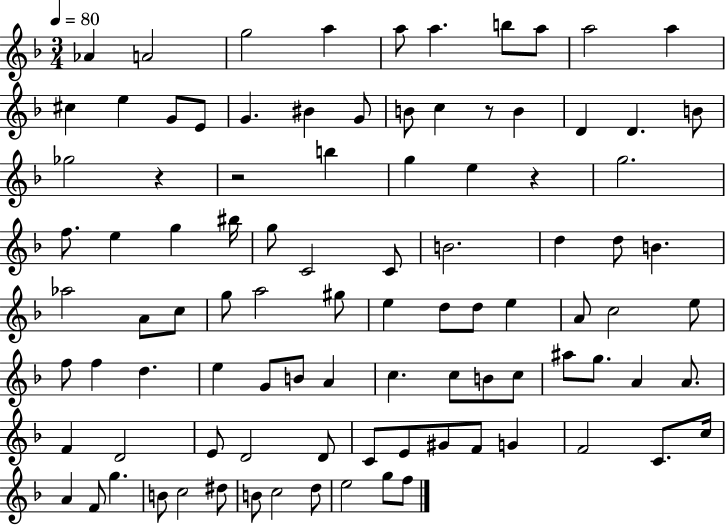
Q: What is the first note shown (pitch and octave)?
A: Ab4